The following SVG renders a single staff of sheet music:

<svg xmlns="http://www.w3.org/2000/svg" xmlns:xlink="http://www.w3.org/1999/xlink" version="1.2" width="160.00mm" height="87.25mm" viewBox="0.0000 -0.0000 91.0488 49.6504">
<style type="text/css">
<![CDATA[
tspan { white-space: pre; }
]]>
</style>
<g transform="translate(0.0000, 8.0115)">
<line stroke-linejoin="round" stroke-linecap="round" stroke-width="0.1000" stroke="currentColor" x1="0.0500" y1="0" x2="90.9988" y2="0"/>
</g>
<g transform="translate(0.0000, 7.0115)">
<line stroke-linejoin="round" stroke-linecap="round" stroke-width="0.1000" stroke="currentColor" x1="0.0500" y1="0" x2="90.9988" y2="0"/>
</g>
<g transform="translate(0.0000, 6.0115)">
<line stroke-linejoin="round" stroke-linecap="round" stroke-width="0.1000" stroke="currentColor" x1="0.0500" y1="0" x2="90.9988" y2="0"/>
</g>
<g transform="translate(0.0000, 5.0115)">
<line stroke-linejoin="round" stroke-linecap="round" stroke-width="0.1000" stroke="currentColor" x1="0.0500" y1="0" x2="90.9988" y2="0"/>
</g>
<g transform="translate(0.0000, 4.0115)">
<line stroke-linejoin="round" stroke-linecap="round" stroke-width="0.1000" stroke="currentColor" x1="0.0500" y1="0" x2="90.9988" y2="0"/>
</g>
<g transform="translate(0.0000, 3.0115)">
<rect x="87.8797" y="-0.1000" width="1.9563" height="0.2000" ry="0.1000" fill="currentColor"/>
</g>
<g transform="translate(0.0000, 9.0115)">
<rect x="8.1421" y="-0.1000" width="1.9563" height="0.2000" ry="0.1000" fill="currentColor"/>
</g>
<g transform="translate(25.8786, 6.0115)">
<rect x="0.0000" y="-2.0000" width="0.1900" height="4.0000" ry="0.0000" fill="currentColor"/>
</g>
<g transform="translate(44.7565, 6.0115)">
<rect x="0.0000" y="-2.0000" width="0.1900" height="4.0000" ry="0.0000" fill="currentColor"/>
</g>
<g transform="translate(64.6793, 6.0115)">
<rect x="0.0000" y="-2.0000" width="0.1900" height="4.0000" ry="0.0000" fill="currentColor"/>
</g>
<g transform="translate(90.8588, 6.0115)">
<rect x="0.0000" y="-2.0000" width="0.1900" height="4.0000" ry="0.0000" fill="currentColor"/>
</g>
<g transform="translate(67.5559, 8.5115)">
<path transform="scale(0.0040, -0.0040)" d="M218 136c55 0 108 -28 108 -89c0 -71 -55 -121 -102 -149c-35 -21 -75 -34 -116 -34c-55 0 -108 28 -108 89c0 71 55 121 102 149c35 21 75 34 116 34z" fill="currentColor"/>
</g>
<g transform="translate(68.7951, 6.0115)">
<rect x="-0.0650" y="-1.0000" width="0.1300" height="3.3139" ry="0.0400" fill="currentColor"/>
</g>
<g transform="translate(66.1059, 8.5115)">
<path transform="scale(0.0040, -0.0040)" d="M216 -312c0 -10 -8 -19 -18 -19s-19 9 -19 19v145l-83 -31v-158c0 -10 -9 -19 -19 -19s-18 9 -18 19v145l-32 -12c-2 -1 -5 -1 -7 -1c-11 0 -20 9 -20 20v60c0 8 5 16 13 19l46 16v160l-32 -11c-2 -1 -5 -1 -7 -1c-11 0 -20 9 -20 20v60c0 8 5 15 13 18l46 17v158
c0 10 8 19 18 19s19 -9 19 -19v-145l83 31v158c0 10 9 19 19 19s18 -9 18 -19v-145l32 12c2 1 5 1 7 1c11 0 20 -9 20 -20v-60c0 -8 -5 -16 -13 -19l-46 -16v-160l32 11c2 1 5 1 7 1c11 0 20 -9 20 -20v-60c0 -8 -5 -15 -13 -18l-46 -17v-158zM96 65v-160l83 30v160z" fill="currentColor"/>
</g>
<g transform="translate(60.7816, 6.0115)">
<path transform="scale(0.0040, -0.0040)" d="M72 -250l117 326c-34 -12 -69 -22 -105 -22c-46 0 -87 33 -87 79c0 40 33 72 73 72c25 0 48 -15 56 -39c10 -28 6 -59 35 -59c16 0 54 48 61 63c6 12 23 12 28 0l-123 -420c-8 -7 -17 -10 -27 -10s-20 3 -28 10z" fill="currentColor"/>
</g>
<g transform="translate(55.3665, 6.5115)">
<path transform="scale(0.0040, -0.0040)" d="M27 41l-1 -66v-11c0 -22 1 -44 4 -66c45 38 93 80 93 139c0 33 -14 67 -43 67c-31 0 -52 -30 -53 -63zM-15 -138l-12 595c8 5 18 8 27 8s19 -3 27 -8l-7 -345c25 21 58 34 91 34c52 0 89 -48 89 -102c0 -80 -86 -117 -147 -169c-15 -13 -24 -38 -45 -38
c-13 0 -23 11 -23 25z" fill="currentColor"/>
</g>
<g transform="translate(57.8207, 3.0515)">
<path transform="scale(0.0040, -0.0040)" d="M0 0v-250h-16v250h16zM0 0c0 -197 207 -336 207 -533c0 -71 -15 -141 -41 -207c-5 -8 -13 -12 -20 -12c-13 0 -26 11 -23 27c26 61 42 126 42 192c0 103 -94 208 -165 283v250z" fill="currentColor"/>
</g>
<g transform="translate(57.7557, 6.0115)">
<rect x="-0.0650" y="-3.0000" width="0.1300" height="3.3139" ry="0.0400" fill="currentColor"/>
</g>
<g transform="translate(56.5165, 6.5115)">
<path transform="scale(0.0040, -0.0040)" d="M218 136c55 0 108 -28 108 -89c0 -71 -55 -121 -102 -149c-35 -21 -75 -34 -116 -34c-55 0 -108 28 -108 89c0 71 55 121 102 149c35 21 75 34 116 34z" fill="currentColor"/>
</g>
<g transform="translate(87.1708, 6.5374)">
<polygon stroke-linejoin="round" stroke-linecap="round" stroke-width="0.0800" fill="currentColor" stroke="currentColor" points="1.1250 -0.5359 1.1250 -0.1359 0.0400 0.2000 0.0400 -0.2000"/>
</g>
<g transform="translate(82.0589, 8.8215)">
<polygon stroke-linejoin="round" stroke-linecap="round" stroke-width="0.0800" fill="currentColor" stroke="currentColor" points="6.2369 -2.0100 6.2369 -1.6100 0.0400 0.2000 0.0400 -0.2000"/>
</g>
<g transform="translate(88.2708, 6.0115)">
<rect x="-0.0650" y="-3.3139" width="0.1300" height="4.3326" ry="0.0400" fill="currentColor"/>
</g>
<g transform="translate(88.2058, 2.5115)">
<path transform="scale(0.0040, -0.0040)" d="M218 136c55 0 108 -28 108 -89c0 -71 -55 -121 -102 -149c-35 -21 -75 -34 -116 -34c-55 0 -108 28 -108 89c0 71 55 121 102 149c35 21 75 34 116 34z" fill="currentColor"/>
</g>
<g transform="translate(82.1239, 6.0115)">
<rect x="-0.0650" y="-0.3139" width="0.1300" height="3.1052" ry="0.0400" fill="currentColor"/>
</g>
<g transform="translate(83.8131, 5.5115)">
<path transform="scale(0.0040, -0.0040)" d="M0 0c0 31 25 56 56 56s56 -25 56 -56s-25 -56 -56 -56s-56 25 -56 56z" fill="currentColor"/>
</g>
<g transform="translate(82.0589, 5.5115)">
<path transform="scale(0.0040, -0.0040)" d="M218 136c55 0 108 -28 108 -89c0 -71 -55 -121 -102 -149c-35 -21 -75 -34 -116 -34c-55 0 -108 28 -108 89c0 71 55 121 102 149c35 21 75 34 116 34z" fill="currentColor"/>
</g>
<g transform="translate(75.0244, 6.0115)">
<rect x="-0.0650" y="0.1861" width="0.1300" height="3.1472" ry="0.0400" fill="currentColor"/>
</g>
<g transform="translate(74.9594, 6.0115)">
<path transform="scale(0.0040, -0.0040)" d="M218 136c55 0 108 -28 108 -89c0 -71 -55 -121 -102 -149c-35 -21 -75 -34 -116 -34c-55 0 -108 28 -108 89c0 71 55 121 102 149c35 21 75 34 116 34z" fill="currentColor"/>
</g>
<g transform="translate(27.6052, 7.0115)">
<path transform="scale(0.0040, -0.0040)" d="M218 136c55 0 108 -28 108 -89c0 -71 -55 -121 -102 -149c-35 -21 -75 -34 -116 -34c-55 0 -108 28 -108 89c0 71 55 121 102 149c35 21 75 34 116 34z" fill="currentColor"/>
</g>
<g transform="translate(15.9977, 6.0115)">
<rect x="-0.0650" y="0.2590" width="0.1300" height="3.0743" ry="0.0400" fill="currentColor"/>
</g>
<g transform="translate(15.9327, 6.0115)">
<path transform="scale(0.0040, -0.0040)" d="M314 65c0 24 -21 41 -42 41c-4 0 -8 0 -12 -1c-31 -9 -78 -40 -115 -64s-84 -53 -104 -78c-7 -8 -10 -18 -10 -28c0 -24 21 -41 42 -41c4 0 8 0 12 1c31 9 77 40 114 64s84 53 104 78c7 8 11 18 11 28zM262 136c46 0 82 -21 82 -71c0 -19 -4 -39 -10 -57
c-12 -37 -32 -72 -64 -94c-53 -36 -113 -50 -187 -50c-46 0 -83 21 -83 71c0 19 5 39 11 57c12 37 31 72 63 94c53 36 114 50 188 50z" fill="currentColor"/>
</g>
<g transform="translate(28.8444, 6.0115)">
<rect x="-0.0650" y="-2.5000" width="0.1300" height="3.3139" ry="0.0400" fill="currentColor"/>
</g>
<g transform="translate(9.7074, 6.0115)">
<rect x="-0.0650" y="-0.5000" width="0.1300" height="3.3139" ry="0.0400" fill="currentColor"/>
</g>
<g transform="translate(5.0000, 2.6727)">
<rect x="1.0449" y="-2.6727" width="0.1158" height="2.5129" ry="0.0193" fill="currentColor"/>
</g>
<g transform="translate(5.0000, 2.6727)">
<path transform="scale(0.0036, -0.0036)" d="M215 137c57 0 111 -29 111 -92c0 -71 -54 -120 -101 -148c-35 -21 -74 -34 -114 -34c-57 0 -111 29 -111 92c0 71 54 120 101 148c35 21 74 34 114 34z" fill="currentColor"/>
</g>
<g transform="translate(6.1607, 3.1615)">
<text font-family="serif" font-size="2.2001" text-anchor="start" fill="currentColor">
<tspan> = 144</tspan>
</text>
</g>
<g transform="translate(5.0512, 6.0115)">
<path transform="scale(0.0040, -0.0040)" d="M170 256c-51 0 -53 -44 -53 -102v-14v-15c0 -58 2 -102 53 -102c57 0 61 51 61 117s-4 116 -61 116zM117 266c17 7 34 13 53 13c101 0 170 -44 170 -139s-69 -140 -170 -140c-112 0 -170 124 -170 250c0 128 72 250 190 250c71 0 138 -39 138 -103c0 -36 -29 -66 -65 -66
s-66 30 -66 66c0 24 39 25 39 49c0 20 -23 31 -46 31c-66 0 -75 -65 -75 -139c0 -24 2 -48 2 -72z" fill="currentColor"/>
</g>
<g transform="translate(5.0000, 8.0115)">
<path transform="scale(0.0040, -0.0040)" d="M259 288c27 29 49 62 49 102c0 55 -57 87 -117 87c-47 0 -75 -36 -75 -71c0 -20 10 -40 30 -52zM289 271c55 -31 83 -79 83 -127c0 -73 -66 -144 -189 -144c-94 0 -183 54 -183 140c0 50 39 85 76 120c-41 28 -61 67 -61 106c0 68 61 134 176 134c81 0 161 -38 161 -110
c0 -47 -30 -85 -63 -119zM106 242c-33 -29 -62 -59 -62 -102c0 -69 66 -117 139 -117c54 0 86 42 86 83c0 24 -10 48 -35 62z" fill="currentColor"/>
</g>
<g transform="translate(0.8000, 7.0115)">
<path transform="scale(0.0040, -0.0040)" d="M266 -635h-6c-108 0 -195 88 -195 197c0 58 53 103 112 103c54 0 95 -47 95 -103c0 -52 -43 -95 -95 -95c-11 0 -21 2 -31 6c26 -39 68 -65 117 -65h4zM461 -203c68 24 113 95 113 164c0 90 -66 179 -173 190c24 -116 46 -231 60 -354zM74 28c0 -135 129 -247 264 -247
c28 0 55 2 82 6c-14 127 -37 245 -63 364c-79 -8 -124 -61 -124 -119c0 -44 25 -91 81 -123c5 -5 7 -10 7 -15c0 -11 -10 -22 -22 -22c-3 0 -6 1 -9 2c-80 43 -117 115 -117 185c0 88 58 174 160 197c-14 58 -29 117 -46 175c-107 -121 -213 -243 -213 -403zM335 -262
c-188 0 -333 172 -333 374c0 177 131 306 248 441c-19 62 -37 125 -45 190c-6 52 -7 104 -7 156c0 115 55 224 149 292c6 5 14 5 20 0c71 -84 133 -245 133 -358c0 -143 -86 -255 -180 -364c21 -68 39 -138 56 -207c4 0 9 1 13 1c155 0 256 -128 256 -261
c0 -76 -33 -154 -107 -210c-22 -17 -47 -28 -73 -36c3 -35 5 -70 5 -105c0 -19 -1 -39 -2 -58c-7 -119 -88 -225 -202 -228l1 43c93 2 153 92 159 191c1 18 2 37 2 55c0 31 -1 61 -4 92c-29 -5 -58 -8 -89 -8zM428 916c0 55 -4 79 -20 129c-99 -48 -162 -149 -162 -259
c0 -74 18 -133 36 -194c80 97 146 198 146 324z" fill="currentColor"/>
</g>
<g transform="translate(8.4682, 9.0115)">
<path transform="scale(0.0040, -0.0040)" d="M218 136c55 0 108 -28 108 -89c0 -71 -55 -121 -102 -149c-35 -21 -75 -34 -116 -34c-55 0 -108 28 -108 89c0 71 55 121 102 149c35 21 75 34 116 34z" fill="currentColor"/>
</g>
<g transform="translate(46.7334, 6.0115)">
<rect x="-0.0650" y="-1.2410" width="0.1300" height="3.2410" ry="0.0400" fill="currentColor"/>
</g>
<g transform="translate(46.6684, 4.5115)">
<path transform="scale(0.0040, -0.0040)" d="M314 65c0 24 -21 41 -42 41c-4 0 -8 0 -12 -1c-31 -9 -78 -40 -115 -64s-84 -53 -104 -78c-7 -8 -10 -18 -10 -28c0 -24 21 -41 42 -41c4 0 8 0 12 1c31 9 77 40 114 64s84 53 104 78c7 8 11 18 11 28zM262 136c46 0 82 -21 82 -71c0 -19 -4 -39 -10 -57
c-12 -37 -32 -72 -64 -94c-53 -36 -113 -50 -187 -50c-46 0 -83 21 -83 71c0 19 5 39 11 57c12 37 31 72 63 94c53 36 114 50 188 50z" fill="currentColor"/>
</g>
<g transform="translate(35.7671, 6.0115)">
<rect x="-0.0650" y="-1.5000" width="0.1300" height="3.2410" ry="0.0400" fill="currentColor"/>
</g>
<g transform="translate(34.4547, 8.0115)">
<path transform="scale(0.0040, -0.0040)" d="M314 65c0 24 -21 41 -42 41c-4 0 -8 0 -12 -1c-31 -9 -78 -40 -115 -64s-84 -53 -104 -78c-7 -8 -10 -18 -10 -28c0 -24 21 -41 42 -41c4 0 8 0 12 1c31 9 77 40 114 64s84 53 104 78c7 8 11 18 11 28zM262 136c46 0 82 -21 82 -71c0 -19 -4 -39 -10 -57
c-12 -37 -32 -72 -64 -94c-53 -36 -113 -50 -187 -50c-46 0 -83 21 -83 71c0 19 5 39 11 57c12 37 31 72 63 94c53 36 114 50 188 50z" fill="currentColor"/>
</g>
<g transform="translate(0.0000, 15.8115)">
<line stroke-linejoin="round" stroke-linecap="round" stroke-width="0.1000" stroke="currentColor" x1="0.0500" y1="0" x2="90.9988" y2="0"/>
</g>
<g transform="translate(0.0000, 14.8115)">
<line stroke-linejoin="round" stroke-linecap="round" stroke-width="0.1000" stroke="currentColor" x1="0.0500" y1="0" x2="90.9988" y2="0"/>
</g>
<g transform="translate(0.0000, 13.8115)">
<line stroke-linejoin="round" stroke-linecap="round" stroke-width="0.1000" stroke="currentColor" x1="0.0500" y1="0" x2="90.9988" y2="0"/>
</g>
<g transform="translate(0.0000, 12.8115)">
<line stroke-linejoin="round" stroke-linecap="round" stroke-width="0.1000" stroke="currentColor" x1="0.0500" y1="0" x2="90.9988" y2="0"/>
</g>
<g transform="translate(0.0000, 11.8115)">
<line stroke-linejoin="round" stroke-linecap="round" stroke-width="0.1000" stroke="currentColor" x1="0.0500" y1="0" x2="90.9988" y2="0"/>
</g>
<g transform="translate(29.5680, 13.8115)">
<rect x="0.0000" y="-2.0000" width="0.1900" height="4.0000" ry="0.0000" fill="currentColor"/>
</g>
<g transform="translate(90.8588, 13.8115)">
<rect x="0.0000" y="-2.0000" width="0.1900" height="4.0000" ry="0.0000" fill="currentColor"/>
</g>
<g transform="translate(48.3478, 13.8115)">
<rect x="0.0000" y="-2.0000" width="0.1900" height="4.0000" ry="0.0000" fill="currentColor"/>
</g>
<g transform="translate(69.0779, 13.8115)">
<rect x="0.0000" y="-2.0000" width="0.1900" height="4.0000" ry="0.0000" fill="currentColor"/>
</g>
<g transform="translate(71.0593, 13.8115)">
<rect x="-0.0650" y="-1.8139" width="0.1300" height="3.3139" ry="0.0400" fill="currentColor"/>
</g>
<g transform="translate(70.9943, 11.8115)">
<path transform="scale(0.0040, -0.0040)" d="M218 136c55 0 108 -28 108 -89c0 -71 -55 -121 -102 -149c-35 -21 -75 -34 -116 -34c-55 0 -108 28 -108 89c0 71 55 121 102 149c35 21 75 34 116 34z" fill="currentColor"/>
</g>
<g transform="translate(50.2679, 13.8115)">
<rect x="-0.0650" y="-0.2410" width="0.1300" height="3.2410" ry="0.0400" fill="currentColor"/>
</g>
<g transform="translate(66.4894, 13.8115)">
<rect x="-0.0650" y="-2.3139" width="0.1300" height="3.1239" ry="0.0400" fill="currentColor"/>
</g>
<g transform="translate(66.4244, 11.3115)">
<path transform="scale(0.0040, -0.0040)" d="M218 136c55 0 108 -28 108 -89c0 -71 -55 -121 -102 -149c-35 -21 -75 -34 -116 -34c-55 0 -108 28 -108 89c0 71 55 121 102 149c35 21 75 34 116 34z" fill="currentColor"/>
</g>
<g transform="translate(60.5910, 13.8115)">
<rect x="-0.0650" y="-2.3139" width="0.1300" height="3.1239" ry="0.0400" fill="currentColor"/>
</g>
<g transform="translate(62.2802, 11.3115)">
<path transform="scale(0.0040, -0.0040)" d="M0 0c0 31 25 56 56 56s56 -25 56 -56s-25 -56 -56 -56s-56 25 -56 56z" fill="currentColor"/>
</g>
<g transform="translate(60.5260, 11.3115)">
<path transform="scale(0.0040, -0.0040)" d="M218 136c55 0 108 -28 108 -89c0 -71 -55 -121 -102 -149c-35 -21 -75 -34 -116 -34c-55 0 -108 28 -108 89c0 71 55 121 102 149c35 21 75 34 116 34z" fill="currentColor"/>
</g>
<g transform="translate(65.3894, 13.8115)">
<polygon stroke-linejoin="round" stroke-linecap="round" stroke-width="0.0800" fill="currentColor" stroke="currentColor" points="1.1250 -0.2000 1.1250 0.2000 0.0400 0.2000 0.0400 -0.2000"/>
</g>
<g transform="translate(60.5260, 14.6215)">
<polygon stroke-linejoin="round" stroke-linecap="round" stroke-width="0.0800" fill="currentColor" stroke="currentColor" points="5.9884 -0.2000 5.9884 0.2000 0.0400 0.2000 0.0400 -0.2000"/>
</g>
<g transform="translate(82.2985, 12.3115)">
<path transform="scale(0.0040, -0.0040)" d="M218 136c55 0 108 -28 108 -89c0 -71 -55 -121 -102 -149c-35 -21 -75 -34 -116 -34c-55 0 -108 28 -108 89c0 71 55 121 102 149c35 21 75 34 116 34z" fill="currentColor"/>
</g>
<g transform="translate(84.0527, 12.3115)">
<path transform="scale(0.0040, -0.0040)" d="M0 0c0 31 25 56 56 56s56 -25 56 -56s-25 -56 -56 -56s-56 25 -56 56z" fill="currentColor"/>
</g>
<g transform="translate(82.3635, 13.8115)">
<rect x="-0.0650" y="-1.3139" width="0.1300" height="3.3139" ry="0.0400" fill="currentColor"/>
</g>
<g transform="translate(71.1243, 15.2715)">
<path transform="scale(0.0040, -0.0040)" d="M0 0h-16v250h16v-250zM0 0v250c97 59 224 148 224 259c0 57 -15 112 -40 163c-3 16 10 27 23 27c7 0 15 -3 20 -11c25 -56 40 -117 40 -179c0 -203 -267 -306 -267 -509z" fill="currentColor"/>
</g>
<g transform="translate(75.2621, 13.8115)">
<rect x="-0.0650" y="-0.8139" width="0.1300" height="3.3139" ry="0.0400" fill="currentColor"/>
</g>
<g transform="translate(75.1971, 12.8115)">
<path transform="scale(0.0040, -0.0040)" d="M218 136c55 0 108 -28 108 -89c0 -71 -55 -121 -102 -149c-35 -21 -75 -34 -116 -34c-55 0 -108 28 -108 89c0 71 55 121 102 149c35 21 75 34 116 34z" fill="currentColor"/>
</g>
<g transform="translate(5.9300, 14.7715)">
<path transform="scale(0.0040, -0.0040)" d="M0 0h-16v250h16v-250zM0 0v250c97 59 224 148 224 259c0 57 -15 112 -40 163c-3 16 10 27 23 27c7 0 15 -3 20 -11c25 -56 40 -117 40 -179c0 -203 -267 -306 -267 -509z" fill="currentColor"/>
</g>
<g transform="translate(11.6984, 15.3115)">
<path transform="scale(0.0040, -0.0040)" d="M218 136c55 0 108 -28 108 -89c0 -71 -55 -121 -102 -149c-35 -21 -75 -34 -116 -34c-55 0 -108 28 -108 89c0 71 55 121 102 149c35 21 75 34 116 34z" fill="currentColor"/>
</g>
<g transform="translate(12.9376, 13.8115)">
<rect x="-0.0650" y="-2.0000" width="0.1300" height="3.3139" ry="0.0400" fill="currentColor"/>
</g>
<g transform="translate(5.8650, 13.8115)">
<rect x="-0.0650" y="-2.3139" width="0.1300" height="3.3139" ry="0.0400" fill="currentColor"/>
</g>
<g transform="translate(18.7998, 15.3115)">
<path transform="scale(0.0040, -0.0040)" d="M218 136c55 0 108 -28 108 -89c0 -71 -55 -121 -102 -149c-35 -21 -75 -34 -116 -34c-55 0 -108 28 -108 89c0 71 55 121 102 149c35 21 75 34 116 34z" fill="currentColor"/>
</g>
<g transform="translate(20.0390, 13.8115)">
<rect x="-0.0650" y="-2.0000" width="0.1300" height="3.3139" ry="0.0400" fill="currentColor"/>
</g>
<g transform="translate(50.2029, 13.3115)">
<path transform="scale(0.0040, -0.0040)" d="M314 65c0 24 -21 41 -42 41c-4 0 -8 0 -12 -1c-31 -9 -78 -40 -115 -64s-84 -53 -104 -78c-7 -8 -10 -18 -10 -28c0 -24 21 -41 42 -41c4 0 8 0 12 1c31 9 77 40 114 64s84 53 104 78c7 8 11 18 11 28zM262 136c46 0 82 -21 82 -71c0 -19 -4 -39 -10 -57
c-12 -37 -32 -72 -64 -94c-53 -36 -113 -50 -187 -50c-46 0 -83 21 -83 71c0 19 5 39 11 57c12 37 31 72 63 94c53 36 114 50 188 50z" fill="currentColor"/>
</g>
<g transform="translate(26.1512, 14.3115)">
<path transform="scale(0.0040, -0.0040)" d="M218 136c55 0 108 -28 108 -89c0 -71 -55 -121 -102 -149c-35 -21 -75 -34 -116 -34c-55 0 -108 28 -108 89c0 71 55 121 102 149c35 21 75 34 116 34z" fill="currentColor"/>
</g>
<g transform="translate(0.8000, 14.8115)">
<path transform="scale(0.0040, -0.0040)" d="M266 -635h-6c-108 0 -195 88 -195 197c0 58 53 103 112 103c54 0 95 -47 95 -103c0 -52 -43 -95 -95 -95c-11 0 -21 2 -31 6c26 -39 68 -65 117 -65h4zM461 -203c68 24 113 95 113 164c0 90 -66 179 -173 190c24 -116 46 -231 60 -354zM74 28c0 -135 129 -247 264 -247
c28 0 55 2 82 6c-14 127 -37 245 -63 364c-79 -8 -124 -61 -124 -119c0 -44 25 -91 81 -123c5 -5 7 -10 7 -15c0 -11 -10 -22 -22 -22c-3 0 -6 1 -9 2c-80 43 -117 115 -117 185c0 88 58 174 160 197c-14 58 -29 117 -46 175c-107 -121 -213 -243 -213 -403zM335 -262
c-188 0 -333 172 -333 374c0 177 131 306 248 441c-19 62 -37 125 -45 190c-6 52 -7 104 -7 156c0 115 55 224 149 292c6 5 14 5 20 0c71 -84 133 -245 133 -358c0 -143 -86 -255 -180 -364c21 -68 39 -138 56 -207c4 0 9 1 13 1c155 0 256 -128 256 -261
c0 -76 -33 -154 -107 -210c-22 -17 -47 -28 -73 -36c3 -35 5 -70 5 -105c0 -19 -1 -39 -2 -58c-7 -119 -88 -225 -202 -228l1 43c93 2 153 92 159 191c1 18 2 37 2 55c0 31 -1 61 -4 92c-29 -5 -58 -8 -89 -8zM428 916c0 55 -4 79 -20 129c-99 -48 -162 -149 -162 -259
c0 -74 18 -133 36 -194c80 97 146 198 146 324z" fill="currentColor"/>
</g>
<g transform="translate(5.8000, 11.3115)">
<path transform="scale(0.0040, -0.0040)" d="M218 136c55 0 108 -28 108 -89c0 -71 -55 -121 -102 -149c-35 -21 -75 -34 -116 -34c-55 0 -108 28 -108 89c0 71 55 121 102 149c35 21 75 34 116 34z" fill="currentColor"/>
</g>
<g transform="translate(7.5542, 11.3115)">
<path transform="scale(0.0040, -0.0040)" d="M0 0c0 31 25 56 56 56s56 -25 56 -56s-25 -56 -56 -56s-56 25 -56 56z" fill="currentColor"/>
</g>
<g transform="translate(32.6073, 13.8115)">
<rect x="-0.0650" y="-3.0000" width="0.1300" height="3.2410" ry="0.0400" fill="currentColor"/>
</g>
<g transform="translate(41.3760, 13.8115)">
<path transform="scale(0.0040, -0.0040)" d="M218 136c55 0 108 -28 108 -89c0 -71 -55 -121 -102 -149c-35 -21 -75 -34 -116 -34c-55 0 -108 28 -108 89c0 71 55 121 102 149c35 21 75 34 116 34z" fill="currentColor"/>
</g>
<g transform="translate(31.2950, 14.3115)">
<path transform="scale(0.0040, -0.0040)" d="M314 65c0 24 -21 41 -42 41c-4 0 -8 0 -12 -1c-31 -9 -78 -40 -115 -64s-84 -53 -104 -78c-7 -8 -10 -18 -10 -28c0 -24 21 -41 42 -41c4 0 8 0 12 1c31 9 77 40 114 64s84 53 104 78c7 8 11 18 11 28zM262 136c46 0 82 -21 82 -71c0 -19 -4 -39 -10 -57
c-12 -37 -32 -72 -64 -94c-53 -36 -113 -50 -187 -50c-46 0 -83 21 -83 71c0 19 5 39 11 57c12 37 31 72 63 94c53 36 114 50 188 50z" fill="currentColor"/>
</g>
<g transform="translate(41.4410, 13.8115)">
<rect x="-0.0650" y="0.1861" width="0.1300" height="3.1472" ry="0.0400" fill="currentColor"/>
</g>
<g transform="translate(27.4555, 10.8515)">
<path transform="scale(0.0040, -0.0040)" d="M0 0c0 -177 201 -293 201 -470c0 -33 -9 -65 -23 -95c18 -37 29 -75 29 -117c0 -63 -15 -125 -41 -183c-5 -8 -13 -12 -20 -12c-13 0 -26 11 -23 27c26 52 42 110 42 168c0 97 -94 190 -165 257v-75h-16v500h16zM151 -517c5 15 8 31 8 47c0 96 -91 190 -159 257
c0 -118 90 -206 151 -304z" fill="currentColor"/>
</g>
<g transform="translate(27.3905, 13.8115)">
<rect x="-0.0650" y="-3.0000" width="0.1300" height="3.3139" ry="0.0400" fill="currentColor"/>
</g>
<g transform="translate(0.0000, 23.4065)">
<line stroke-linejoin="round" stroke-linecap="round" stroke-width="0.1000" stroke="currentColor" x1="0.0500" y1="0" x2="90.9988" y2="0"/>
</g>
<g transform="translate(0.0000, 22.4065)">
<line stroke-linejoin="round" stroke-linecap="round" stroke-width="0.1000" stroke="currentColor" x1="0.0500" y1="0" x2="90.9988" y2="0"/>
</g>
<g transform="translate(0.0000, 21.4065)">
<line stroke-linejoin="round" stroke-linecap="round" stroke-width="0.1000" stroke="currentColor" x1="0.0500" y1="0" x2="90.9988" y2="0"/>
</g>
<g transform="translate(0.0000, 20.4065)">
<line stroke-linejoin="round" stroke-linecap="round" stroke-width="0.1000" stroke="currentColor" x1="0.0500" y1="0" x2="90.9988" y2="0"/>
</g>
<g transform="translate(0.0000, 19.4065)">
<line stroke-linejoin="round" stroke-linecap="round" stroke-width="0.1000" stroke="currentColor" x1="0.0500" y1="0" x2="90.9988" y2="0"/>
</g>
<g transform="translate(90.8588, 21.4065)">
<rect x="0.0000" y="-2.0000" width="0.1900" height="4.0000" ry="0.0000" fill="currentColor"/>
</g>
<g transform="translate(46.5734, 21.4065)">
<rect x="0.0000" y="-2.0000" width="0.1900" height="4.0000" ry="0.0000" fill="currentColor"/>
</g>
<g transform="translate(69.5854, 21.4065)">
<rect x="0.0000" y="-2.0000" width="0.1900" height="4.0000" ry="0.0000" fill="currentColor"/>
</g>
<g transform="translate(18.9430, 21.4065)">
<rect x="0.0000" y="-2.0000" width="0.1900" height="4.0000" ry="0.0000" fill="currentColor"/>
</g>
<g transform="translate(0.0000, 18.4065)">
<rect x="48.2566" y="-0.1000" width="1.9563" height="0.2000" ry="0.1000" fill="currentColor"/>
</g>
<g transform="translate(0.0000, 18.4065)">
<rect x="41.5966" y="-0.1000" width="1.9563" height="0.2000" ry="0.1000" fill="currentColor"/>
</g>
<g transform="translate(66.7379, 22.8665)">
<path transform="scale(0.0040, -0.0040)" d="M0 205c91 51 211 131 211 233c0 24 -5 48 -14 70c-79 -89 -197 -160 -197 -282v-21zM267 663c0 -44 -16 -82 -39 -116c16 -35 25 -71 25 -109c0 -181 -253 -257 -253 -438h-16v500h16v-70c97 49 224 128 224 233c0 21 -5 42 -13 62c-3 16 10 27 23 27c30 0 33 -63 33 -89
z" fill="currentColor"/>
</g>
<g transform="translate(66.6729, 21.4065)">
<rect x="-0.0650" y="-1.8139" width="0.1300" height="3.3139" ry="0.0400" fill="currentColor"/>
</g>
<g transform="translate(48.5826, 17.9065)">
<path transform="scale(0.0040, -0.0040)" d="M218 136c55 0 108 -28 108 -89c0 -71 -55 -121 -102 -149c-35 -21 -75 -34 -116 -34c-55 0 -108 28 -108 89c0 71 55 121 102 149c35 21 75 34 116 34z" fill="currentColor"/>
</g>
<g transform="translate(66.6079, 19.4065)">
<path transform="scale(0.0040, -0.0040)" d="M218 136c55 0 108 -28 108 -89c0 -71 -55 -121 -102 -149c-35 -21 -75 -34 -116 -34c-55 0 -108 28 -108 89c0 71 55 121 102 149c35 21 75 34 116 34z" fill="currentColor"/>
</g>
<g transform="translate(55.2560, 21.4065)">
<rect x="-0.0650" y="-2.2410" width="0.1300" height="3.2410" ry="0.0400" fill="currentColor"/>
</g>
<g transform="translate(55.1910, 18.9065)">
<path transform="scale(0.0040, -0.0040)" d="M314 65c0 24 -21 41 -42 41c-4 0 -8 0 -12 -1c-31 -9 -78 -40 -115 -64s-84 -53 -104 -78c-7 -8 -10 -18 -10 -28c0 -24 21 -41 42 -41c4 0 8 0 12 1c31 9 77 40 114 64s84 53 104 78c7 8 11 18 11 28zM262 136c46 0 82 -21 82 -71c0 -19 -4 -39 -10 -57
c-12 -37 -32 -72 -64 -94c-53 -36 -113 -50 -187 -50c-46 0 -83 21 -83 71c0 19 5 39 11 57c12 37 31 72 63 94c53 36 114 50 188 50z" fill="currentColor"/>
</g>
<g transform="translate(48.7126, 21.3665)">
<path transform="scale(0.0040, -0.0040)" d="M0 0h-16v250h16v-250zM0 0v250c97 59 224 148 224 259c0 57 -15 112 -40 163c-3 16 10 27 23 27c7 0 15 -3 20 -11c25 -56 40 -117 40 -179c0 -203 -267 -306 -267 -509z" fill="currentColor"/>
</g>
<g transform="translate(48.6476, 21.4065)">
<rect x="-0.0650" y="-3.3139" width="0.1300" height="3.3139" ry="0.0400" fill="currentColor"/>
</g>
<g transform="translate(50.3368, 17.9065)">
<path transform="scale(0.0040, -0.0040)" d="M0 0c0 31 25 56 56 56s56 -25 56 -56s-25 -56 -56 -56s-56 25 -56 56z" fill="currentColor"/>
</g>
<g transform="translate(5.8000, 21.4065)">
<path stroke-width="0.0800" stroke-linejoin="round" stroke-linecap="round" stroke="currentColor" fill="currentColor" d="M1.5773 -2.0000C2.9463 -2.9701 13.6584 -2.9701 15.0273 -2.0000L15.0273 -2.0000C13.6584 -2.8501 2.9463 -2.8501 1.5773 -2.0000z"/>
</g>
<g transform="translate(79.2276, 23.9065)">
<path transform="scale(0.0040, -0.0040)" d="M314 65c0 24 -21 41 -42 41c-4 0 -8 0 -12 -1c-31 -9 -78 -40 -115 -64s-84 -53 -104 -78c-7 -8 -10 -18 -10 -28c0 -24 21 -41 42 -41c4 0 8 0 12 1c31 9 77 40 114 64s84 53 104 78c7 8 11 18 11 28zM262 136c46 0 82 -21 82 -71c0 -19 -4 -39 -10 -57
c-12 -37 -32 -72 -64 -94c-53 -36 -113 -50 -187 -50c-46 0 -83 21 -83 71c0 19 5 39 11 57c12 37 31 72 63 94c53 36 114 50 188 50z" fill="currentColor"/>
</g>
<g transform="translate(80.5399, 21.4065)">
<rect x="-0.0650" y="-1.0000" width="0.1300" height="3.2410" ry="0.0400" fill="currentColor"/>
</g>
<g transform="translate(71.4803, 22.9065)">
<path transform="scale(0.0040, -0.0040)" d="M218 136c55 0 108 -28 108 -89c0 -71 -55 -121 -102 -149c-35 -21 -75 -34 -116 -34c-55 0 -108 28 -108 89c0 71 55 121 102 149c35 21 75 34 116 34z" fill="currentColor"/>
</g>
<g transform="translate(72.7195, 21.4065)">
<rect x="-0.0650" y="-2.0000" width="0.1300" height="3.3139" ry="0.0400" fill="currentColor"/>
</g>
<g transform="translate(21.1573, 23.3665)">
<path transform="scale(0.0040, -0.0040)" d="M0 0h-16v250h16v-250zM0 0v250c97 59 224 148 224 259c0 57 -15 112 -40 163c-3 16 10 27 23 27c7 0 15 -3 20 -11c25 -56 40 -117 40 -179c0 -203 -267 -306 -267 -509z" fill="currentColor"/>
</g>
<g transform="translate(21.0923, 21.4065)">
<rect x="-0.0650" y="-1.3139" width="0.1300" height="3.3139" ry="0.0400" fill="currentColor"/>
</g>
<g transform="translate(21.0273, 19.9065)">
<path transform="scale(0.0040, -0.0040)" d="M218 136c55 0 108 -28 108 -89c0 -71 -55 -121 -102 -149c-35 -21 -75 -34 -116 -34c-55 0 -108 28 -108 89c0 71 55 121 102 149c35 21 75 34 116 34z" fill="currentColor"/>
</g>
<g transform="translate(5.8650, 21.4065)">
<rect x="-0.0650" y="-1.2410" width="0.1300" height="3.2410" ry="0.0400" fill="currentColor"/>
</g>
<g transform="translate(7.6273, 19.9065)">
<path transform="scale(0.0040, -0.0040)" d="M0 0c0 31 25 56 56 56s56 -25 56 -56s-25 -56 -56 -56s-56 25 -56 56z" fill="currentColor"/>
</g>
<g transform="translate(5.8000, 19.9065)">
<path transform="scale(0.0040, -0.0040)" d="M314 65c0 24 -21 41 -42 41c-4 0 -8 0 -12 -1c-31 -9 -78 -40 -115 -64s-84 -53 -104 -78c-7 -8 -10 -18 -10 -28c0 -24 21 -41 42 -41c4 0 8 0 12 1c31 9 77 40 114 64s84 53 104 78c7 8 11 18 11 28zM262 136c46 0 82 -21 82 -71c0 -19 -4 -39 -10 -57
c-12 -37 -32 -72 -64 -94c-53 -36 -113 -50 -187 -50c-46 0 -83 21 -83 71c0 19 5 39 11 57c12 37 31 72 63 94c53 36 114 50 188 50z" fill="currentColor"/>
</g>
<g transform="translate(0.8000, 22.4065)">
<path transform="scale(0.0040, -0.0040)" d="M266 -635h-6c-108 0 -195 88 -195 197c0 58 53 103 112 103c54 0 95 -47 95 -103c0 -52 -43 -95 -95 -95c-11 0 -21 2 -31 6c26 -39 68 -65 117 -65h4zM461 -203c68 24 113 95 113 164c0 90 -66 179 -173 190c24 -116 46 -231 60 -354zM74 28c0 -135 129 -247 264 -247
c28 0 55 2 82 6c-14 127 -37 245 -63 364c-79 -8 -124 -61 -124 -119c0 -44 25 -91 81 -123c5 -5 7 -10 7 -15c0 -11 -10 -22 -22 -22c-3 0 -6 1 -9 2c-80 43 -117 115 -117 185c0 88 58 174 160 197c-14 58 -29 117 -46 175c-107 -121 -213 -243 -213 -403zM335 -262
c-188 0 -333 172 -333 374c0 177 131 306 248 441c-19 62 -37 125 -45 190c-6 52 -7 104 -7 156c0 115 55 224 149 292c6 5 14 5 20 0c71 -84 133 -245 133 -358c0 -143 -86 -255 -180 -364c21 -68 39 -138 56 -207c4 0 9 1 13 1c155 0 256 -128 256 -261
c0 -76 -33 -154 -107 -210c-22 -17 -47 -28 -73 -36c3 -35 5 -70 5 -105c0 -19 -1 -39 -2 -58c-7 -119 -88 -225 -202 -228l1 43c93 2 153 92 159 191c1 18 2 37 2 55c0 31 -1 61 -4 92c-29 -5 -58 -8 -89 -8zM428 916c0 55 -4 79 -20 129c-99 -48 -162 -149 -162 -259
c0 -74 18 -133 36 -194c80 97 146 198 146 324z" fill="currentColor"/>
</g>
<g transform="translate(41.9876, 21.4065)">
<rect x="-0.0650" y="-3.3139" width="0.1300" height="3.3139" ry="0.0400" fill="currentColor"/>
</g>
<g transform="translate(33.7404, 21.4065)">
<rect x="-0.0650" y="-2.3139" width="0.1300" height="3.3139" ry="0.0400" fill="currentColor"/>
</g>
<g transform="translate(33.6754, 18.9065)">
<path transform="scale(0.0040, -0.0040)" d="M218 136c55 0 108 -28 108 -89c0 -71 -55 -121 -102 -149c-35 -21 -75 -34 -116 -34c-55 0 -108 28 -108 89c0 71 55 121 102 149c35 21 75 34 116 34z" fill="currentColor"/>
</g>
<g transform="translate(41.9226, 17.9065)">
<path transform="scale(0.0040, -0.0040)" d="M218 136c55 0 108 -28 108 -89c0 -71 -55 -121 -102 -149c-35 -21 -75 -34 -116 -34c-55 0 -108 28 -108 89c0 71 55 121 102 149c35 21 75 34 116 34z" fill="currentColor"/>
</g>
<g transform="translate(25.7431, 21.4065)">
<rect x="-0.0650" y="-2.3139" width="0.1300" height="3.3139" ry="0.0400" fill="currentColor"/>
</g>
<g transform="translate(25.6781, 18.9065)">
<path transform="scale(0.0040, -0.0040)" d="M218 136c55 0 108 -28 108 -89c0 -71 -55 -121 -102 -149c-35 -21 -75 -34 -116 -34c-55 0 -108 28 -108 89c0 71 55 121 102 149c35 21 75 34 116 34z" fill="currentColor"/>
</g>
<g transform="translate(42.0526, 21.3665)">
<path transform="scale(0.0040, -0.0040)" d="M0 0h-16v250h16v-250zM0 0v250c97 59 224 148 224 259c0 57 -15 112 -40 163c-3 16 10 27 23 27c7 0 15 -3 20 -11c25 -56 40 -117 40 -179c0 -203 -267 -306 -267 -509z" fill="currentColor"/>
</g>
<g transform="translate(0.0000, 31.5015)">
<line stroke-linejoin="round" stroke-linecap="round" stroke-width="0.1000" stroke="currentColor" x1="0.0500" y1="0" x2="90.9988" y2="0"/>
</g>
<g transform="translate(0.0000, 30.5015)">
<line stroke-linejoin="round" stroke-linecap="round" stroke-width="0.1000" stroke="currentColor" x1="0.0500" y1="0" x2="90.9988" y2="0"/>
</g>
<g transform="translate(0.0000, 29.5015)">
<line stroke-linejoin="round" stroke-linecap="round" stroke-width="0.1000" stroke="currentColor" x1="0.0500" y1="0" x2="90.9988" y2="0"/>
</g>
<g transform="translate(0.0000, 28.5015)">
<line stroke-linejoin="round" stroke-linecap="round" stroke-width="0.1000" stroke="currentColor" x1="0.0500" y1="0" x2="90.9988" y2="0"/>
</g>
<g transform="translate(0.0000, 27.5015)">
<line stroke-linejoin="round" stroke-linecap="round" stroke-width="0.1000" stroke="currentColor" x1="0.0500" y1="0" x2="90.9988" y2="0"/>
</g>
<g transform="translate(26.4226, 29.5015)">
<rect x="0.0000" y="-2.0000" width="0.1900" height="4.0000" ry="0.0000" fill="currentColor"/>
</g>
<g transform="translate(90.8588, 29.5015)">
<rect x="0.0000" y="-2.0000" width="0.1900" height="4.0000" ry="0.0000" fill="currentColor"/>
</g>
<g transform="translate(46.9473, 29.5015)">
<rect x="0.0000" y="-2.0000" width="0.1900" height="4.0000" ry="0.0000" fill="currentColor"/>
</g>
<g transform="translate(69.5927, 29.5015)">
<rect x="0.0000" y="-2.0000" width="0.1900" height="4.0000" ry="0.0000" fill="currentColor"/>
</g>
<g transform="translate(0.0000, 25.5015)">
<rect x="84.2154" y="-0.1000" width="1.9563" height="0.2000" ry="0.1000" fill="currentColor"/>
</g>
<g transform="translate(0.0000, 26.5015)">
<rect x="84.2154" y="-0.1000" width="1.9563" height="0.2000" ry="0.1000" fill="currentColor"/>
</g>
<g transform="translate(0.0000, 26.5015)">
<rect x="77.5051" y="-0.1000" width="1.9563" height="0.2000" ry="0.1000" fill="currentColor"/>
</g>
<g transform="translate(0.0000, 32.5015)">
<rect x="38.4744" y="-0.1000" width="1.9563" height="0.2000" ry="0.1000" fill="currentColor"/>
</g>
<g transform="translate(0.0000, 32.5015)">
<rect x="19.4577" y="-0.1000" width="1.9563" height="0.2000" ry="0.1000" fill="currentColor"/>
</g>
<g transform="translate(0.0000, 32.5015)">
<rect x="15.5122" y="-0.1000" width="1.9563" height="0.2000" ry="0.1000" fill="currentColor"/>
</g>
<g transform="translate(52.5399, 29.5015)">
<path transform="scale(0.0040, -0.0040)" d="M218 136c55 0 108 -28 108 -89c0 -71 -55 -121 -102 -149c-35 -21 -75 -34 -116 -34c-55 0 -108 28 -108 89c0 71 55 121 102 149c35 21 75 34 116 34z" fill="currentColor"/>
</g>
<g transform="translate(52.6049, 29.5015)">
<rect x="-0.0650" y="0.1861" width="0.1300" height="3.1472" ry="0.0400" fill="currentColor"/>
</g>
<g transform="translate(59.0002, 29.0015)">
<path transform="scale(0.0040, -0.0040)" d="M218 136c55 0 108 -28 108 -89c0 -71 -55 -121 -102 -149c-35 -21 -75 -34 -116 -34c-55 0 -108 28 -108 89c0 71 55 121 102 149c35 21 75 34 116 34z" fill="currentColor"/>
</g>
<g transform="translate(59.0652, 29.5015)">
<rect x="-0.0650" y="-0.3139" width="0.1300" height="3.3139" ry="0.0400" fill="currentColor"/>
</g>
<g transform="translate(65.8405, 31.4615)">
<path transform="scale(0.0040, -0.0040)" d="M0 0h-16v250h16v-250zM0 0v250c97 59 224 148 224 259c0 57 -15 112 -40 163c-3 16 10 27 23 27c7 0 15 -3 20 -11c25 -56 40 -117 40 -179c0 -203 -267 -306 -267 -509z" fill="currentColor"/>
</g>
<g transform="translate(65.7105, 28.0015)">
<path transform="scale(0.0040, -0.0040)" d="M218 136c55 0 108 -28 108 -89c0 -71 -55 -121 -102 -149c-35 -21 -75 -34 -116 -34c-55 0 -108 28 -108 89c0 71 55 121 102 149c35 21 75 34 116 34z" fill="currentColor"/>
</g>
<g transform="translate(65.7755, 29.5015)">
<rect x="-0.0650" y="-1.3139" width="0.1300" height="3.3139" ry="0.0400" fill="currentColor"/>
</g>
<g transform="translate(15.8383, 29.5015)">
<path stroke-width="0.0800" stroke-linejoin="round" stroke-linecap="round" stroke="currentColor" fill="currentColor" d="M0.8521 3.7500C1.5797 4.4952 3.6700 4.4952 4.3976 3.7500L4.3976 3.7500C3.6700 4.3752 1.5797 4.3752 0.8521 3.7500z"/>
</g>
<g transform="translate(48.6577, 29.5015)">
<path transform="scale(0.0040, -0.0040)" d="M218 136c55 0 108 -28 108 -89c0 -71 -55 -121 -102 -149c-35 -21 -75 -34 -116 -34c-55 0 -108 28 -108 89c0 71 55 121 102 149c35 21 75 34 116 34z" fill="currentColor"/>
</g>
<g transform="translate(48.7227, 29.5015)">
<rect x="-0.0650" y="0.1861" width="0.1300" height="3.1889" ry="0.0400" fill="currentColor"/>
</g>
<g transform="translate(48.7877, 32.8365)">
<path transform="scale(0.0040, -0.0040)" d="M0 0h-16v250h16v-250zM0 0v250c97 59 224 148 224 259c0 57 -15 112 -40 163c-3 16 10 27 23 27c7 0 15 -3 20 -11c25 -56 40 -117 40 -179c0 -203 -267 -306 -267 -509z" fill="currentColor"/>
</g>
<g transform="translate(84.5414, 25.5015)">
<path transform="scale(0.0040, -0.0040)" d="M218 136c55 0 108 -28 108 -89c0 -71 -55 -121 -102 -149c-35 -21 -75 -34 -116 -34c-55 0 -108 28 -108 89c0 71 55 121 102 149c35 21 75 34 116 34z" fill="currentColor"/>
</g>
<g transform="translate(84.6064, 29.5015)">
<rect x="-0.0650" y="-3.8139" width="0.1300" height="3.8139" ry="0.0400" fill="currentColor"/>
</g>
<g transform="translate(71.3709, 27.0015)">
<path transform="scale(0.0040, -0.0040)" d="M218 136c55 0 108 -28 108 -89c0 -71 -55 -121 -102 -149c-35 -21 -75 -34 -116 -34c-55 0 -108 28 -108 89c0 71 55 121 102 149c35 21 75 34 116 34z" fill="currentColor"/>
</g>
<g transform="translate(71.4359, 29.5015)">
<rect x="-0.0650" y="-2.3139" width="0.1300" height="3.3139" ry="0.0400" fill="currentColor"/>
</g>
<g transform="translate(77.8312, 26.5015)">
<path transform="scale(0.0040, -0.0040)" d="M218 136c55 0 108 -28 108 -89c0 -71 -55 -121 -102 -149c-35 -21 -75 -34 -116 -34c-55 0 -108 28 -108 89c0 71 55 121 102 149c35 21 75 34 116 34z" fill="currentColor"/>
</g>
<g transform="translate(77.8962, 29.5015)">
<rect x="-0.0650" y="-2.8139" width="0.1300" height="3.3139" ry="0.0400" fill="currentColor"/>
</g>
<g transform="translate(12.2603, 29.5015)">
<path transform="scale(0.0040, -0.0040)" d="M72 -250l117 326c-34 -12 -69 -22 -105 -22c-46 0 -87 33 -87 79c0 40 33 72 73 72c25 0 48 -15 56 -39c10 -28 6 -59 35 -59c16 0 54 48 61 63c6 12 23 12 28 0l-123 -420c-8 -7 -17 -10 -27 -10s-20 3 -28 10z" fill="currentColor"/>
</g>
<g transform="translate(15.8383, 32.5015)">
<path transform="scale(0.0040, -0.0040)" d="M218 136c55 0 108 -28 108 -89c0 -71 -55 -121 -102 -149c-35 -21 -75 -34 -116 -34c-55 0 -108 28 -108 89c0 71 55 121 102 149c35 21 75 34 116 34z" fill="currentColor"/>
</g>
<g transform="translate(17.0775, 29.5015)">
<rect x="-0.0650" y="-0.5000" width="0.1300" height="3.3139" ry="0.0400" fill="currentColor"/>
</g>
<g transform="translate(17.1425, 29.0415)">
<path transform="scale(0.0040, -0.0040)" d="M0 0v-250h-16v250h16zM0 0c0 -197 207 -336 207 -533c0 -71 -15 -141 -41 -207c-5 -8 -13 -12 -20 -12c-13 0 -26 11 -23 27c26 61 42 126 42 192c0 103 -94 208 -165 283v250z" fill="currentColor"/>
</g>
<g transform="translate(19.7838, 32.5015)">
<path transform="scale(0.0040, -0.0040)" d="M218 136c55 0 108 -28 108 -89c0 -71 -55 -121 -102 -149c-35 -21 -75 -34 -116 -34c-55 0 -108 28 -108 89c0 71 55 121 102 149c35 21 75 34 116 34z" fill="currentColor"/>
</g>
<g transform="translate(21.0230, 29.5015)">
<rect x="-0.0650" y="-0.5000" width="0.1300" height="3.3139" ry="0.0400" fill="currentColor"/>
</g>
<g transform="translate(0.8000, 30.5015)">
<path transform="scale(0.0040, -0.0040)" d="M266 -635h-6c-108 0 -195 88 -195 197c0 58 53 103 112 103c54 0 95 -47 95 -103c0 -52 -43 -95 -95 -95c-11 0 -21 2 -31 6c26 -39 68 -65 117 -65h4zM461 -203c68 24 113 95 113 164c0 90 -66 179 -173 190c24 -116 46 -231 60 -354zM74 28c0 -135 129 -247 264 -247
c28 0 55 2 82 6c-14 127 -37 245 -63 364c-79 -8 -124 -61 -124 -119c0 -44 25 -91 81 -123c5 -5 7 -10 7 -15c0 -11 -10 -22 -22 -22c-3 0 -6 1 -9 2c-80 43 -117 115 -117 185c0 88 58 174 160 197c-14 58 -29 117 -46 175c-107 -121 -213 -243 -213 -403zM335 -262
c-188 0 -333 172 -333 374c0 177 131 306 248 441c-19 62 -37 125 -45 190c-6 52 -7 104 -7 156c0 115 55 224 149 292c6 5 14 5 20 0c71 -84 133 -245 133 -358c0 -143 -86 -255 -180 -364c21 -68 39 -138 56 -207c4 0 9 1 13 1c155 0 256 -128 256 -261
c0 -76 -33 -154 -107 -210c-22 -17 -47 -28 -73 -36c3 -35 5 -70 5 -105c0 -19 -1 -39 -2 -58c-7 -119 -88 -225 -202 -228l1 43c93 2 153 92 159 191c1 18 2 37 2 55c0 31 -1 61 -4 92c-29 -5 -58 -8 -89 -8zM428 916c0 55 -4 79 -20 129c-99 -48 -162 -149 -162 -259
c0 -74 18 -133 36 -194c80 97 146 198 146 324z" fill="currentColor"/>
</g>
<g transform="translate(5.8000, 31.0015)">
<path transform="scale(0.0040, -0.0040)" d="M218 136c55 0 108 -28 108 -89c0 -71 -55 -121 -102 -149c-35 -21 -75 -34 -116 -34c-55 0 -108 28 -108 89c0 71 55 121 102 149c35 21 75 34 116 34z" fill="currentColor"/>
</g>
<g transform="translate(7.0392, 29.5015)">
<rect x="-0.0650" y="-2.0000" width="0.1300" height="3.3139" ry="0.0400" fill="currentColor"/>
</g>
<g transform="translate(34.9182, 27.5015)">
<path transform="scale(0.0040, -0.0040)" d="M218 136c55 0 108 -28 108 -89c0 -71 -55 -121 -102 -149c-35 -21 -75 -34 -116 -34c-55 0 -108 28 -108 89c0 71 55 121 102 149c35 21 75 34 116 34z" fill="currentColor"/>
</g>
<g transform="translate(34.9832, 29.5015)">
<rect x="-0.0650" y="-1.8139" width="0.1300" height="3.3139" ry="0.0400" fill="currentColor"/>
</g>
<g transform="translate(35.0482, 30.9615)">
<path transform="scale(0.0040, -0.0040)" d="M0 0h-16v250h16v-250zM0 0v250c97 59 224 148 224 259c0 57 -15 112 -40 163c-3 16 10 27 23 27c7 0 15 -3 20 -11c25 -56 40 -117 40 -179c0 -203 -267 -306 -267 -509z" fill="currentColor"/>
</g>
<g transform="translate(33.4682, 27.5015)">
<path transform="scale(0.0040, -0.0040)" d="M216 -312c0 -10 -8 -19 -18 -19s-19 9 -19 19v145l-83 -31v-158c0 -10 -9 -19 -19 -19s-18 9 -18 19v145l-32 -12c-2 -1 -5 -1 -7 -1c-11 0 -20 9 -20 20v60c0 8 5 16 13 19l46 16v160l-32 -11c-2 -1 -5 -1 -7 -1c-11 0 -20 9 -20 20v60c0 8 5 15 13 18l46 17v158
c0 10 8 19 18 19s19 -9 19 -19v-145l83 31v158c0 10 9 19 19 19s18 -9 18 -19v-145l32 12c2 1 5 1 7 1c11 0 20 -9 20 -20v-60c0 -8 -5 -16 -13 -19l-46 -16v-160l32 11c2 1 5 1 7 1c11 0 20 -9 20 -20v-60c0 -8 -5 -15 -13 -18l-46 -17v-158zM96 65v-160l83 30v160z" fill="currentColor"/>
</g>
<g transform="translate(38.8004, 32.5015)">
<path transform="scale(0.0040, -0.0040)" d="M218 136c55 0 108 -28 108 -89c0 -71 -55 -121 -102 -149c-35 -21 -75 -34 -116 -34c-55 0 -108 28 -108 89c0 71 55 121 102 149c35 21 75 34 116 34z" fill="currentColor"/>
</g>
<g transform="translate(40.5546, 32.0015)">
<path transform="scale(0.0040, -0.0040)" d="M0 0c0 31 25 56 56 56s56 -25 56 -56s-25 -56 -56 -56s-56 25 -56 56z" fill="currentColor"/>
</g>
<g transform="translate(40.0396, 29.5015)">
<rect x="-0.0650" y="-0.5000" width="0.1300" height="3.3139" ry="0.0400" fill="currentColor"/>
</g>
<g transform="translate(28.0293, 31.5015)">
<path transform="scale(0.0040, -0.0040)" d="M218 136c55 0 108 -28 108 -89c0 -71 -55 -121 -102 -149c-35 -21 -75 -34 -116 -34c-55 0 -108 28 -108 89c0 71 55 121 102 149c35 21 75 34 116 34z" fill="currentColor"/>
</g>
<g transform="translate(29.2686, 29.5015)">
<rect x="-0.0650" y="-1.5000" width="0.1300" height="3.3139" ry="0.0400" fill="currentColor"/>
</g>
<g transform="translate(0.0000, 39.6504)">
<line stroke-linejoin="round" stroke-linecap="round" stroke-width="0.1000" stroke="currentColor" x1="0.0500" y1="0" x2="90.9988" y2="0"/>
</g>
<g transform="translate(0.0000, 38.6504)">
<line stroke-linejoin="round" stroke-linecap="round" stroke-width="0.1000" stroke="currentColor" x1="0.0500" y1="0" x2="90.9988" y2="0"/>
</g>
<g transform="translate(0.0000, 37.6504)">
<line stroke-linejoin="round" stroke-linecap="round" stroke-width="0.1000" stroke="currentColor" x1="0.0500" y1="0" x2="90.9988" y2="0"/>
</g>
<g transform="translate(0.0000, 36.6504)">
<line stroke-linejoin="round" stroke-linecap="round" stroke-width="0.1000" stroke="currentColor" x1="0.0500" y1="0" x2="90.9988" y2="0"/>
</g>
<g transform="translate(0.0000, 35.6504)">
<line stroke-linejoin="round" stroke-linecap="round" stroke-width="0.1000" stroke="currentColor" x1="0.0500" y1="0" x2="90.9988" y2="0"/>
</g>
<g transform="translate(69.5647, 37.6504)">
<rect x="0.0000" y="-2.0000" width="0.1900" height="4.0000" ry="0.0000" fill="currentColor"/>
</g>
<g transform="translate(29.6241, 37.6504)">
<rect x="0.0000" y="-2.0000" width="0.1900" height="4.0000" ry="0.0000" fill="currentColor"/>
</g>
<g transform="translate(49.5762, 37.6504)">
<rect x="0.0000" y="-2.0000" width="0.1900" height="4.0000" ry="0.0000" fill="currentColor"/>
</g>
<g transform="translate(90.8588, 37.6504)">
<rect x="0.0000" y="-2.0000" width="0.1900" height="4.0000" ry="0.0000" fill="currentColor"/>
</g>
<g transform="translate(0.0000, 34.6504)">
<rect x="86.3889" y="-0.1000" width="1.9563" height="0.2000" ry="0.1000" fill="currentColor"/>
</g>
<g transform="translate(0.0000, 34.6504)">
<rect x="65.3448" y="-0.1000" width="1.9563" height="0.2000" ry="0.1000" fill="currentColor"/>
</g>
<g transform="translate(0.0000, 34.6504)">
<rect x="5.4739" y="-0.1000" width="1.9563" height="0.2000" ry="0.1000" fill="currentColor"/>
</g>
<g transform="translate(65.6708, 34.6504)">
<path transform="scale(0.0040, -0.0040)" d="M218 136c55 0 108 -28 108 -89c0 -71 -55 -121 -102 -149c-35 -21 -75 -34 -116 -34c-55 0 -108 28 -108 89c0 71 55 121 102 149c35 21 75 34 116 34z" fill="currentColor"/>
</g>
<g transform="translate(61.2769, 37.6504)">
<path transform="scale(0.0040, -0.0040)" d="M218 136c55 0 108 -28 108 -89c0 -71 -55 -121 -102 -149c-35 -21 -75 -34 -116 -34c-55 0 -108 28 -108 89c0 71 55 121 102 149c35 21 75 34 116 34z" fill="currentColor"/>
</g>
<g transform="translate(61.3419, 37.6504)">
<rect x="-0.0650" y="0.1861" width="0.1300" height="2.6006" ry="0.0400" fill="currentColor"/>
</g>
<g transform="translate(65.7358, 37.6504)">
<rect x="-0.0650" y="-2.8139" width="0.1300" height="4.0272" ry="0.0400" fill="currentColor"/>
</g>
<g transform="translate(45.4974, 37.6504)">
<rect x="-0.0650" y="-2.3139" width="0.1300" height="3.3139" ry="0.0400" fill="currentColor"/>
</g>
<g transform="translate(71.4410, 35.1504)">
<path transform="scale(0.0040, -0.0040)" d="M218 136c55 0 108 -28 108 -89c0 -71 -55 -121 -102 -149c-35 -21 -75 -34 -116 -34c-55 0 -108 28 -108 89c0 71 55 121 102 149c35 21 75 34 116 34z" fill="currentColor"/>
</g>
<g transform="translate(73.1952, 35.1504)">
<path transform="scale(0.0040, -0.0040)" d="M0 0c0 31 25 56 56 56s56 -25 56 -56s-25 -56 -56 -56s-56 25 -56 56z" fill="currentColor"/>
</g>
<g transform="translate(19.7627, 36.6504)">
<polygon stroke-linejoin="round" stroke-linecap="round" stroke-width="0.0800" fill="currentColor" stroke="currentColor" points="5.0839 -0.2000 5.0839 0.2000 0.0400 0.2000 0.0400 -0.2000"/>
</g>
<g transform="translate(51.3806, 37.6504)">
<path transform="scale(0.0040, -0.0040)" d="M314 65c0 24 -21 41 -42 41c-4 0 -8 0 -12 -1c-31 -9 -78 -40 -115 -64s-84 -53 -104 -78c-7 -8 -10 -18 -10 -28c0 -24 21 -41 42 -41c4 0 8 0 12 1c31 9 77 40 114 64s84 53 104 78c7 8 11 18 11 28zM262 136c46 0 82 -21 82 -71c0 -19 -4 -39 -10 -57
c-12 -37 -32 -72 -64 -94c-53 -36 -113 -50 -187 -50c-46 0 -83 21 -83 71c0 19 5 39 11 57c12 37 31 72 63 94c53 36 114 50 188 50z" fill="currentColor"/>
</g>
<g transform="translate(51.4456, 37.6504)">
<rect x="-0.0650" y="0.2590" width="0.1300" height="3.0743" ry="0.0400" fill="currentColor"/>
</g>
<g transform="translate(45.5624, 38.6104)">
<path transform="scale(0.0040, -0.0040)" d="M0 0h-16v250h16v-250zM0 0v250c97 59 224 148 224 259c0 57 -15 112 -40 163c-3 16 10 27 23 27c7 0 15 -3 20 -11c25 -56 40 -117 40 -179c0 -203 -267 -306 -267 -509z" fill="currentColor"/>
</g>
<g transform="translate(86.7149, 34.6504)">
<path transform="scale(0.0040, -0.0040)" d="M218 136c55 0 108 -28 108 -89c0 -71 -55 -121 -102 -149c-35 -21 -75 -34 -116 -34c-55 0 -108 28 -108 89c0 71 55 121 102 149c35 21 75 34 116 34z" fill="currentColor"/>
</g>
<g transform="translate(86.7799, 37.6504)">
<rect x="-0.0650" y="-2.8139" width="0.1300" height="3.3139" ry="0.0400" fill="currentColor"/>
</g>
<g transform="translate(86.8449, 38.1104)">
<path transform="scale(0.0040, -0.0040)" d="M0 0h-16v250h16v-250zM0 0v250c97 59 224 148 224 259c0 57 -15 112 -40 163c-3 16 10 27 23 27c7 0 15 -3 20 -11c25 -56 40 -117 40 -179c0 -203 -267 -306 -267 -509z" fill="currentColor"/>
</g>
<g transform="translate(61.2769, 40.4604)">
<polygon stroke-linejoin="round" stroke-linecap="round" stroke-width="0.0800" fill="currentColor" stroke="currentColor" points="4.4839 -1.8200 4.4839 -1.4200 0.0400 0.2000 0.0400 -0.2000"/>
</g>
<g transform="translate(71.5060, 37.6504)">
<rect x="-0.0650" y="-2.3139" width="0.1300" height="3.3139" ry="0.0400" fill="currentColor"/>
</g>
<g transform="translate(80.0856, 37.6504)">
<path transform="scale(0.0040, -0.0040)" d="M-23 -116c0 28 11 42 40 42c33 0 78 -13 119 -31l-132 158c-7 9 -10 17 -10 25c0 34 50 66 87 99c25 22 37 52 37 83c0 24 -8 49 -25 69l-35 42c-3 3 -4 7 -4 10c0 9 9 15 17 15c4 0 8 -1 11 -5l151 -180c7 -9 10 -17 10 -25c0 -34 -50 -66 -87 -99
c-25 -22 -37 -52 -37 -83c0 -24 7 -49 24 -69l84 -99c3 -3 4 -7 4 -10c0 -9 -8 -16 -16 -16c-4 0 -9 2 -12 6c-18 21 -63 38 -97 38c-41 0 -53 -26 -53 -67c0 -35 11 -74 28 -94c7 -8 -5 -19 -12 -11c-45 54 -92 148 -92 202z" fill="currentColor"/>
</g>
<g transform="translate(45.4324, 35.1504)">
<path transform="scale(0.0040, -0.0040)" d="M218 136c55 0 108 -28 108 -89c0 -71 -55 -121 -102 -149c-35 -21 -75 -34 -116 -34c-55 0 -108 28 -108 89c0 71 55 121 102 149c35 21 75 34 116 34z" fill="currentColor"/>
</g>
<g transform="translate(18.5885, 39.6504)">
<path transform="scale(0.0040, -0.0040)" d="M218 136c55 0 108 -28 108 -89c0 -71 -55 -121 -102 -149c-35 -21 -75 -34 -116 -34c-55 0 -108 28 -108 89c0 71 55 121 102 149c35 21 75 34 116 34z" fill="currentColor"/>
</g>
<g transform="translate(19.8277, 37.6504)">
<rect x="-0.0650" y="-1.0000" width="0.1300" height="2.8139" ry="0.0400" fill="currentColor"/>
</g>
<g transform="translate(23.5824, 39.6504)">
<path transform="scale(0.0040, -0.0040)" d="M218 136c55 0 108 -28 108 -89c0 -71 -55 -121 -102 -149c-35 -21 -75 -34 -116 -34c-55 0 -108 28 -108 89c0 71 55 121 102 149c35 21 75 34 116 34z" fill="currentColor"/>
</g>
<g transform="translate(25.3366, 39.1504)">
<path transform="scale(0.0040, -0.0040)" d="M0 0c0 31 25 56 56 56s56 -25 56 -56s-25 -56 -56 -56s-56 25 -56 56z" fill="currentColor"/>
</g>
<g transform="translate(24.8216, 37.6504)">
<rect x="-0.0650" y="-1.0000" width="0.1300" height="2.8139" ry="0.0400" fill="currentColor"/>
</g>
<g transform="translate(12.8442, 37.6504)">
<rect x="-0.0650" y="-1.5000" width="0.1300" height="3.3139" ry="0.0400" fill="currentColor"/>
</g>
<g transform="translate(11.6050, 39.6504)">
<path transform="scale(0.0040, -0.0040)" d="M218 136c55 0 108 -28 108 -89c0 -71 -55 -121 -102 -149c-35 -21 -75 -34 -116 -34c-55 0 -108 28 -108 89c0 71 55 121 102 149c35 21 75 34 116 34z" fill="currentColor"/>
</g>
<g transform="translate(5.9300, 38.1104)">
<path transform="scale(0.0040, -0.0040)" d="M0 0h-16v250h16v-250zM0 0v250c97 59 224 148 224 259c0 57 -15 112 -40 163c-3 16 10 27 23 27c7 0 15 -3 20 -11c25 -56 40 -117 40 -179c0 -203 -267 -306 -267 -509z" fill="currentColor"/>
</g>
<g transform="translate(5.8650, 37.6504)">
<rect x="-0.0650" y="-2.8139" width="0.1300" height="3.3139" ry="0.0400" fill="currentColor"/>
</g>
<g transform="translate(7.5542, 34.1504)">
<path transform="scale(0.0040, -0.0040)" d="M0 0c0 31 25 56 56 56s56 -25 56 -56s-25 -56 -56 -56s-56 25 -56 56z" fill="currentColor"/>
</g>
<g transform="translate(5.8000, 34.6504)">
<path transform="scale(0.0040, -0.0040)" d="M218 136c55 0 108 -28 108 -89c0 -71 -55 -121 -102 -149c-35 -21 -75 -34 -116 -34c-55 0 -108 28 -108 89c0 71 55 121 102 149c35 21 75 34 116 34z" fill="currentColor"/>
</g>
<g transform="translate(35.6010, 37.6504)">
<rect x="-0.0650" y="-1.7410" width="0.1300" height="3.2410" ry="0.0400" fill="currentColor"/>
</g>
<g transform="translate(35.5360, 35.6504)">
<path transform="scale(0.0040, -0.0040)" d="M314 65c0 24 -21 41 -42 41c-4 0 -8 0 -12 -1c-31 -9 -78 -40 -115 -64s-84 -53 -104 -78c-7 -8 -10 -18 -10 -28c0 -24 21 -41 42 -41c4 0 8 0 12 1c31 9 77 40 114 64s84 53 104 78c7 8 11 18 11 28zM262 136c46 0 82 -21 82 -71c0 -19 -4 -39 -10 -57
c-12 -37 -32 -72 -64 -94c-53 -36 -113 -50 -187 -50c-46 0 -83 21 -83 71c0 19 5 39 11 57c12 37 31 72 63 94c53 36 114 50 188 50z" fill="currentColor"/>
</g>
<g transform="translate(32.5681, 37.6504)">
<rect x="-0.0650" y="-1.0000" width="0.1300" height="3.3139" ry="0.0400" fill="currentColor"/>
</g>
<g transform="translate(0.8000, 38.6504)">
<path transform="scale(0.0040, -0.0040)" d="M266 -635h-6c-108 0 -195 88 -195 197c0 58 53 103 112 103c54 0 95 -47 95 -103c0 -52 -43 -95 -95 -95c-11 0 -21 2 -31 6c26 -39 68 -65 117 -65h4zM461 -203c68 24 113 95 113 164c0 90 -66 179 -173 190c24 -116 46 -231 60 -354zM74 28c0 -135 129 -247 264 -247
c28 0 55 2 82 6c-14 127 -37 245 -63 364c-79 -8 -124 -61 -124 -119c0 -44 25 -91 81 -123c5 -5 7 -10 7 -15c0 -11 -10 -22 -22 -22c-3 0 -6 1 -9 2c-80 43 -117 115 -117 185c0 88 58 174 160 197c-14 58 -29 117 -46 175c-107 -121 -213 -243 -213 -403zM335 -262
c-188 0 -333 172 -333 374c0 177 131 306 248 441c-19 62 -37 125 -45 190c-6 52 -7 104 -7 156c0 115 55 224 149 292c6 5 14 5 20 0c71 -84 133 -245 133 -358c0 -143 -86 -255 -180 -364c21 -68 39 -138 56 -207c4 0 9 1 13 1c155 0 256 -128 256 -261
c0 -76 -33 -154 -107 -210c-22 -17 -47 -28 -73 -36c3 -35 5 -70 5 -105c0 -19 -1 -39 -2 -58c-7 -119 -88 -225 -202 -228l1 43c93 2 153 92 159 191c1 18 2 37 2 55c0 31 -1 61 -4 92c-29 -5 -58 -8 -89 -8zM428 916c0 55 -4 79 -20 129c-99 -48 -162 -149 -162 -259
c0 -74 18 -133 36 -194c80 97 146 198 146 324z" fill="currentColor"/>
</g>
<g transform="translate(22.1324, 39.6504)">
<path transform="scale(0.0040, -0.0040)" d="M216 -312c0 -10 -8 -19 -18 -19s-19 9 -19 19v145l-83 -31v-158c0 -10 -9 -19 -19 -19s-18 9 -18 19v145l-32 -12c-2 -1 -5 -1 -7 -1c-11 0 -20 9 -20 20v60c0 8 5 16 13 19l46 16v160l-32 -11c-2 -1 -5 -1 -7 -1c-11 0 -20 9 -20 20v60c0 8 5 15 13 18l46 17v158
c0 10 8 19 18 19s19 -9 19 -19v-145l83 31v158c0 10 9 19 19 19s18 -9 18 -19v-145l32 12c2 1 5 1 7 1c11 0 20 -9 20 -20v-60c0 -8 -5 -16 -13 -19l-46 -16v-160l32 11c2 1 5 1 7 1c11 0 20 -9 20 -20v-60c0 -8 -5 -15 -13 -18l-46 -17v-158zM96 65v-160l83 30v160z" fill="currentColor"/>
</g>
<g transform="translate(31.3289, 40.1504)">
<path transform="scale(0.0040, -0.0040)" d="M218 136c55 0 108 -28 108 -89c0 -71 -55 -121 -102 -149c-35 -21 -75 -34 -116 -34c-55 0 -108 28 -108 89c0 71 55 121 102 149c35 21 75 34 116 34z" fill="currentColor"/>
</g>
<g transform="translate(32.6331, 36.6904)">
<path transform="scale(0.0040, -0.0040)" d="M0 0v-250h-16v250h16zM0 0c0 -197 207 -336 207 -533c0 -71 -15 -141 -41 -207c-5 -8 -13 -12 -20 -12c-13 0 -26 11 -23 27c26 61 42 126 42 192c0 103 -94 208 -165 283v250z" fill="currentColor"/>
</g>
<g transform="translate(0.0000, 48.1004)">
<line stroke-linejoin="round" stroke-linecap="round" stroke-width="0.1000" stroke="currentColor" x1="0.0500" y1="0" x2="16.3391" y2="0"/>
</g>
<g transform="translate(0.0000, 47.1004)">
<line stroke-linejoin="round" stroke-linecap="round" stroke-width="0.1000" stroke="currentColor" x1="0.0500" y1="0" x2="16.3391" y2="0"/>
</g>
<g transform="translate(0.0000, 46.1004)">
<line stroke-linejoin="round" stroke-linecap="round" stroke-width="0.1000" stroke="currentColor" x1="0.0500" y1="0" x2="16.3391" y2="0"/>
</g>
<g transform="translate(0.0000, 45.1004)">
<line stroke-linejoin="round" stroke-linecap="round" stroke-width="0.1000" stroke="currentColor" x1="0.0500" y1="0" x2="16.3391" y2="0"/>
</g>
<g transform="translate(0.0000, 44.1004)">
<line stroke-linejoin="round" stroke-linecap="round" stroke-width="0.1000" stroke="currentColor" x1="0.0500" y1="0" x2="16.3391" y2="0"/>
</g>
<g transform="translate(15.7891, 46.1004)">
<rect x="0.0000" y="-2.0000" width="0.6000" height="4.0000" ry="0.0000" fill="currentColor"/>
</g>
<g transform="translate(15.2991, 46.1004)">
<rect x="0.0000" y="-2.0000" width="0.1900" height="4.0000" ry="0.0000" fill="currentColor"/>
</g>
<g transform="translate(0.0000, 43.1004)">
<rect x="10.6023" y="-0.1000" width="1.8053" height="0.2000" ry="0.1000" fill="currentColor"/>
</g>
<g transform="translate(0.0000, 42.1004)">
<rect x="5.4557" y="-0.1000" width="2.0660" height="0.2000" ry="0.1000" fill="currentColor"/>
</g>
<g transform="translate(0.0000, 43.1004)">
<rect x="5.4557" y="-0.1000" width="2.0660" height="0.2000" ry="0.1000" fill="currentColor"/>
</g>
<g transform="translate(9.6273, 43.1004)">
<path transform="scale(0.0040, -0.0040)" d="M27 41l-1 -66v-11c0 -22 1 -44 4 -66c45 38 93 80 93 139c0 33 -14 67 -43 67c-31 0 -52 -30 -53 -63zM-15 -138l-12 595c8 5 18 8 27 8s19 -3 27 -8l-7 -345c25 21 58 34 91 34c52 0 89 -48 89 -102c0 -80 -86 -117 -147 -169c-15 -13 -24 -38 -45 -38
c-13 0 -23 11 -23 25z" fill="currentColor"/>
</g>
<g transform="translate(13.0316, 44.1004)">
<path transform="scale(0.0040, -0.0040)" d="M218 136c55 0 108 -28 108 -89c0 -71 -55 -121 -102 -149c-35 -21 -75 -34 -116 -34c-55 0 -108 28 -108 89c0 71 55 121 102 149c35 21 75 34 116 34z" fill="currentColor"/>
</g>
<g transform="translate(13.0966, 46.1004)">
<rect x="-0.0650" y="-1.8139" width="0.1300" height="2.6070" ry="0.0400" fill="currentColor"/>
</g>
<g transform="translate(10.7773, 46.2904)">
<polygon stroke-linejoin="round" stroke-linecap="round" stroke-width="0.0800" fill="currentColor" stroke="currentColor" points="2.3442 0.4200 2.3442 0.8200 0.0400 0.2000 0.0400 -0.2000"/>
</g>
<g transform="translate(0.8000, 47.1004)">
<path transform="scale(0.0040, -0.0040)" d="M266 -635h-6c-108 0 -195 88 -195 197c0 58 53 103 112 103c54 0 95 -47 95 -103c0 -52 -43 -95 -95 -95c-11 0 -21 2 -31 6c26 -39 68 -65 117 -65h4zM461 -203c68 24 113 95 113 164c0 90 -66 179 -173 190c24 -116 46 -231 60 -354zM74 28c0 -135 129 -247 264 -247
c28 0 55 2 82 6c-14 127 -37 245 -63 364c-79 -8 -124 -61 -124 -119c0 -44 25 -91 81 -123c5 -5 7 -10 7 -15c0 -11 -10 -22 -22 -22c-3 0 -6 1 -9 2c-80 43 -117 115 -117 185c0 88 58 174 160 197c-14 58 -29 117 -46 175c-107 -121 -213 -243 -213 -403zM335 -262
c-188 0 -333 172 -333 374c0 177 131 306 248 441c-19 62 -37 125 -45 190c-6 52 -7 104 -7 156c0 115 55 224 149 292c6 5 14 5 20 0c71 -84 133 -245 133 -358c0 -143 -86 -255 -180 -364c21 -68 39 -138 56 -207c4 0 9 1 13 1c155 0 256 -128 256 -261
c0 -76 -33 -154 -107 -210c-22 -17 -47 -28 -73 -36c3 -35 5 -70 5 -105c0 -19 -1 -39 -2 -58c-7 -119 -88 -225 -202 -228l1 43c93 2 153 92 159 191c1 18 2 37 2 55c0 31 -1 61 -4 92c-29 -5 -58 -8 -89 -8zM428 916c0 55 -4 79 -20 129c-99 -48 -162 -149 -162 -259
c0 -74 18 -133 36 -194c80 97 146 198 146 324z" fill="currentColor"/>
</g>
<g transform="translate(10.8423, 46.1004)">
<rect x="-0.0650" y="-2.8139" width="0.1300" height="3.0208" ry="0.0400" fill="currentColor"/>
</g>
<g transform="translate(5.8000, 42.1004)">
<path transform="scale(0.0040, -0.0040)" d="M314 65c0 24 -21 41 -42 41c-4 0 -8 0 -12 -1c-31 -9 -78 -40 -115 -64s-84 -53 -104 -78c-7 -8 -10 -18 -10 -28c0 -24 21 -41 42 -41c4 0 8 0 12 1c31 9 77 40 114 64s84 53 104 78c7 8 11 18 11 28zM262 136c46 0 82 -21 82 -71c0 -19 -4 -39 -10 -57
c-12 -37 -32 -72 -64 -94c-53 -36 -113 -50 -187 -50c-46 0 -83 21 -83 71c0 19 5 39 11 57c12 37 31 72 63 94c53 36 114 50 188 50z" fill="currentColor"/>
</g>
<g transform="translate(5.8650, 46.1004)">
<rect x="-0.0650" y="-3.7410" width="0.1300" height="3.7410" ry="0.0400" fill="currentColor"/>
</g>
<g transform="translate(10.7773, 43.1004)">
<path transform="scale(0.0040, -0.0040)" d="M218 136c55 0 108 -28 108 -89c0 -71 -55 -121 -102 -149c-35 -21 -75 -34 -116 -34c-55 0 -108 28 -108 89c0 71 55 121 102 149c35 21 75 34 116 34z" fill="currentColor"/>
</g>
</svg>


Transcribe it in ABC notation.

X:1
T:
M:6/8
L:1/8
Q:1/4=144
K:C
C2 B4 | G2 E4 | e4 _A z | ^D2 B2 c3/2 b/2 |
g3/2 F2 F2 A/2 | A4 B2 | c4 g3/2 g/2 | f d2 e3 |
e6- | e g2 g2 b | b3/2 g4 f/2 | F2 D4 |
F2 z C- C2 | E2 ^f C3 | B B2 c2 e | g2 a2 c'2 |
a3/2 E2 E ^E3/2 | D f4 g | B4 B a | g3 z2 a |
c'4 _a f |]